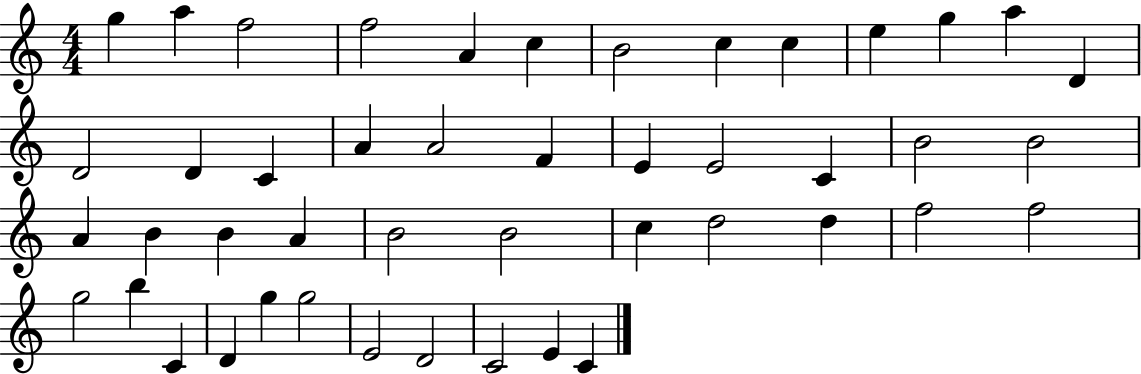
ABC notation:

X:1
T:
M:4/4
L:1/8
K:C
g2 a2 f4 | f4 A2 c2 | B4 c2 c2 | e2 g2 a2 D2 |
D4 D2 C2 | A2 A4 F2 | E2 E4 C2 | B4 B4 |
A2 B2 B2 A2 | B4 B4 | c2 d4 d2 | f4 f4 |
g4 b2 C2 | D2 g2 g4 | E4 D4 | C4 E2 C2 |]